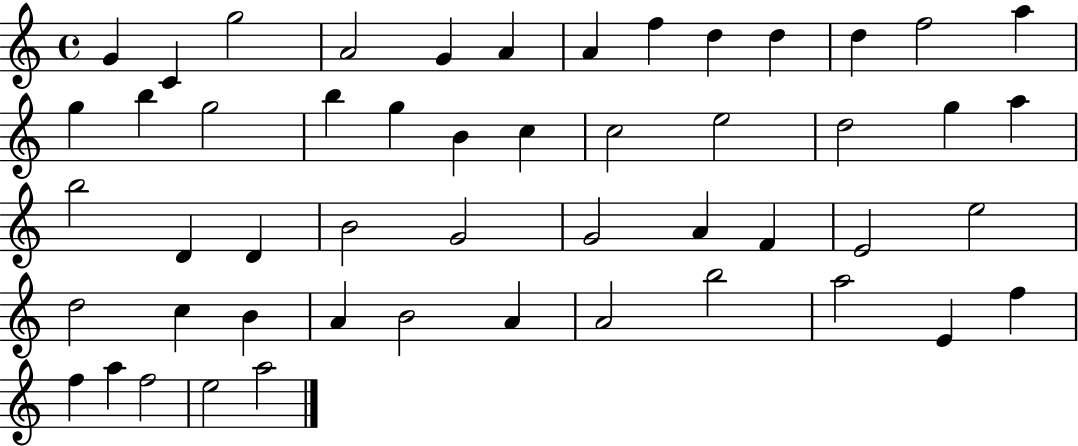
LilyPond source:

{
  \clef treble
  \time 4/4
  \defaultTimeSignature
  \key c \major
  g'4 c'4 g''2 | a'2 g'4 a'4 | a'4 f''4 d''4 d''4 | d''4 f''2 a''4 | \break g''4 b''4 g''2 | b''4 g''4 b'4 c''4 | c''2 e''2 | d''2 g''4 a''4 | \break b''2 d'4 d'4 | b'2 g'2 | g'2 a'4 f'4 | e'2 e''2 | \break d''2 c''4 b'4 | a'4 b'2 a'4 | a'2 b''2 | a''2 e'4 f''4 | \break f''4 a''4 f''2 | e''2 a''2 | \bar "|."
}